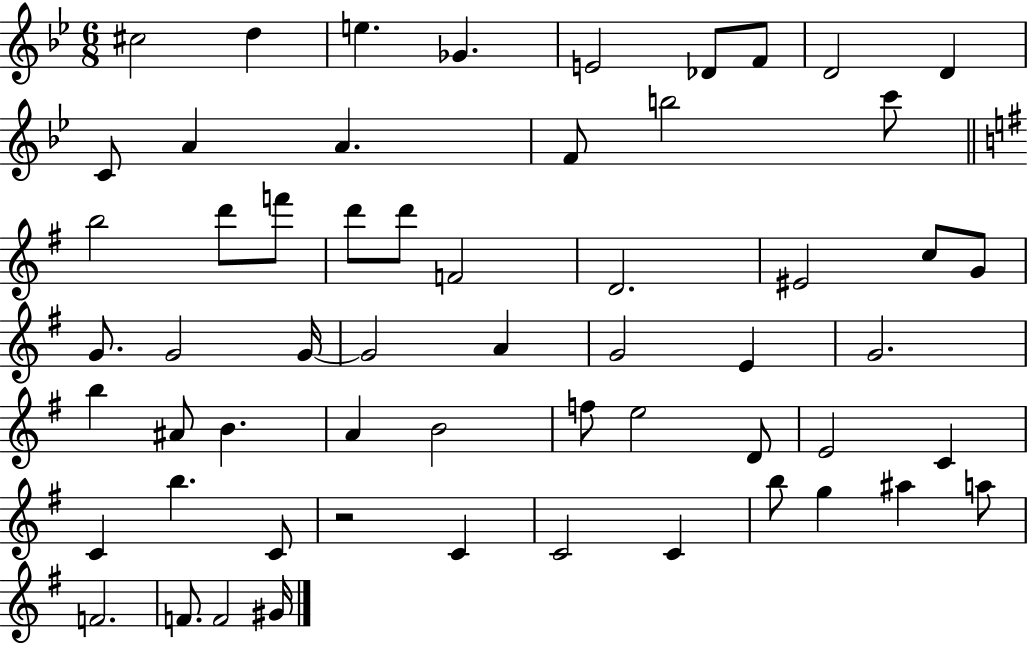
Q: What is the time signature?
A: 6/8